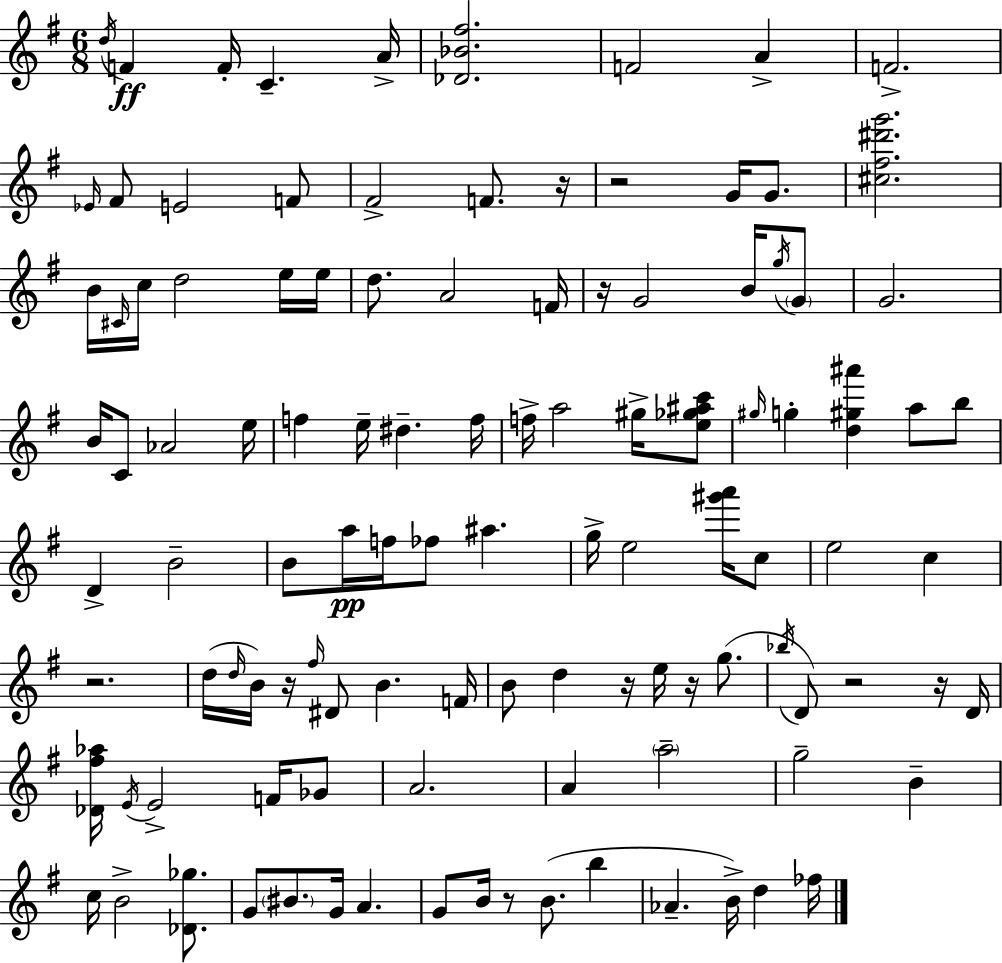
{D5/s} F4/q F4/s C4/q. A4/s [Db4,Bb4,F#5]/h. F4/h A4/q F4/h. {Eb4/s} F#4/e E4/h F4/e F#4/h F4/e. R/s R/h G4/s G4/e. [C#5,F#5,D#6,G6]/h. B4/s {C#4/s} C5/s D5/h E5/s E5/s D5/e. A4/h F4/s R/s G4/h B4/s {G5/s} G4/e G4/h. B4/s C4/e Ab4/h E5/s F5/q E5/s D#5/q. F5/s F5/s A5/h G#5/s [E5,Gb5,A#5,C6]/e {G#5/s} G5/q [D5,G#5,A#6]/q A5/e B5/e D4/q B4/h B4/e A5/s F5/s Fb5/e A#5/q. G5/s E5/h [G#6,A6]/s C5/e E5/h C5/q R/h. D5/s {D5/s} B4/s R/s {F#5/s} D#4/e B4/q. F4/s B4/e D5/q R/s E5/s R/s G5/e. {Bb5/s} D4/e R/h R/s D4/s [Db4,F#5,Ab5]/s {E4/s} E4/h F4/s Gb4/e A4/h. A4/q A5/h G5/h B4/q C5/s B4/h [Db4,Gb5]/e. G4/e B#4/e. G4/s A4/q. G4/e B4/s R/e B4/e. B5/q Ab4/q. B4/s D5/q Fb5/s